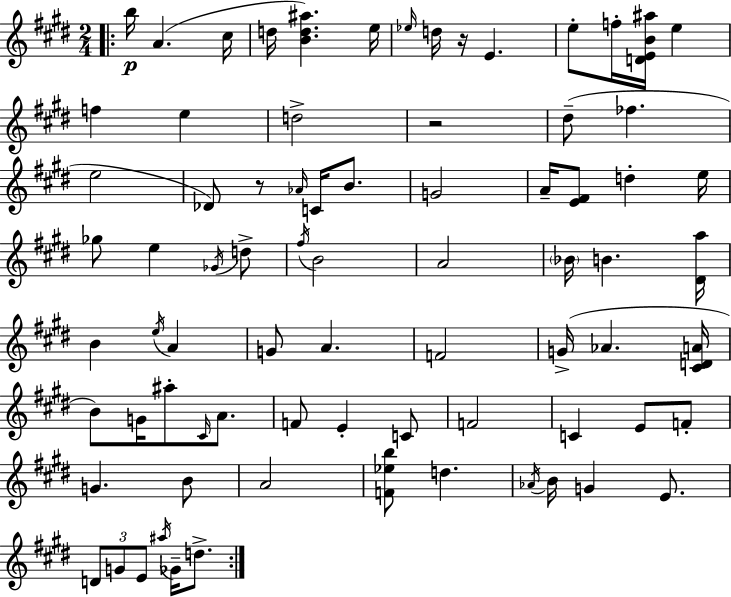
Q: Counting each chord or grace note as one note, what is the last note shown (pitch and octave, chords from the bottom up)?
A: D5